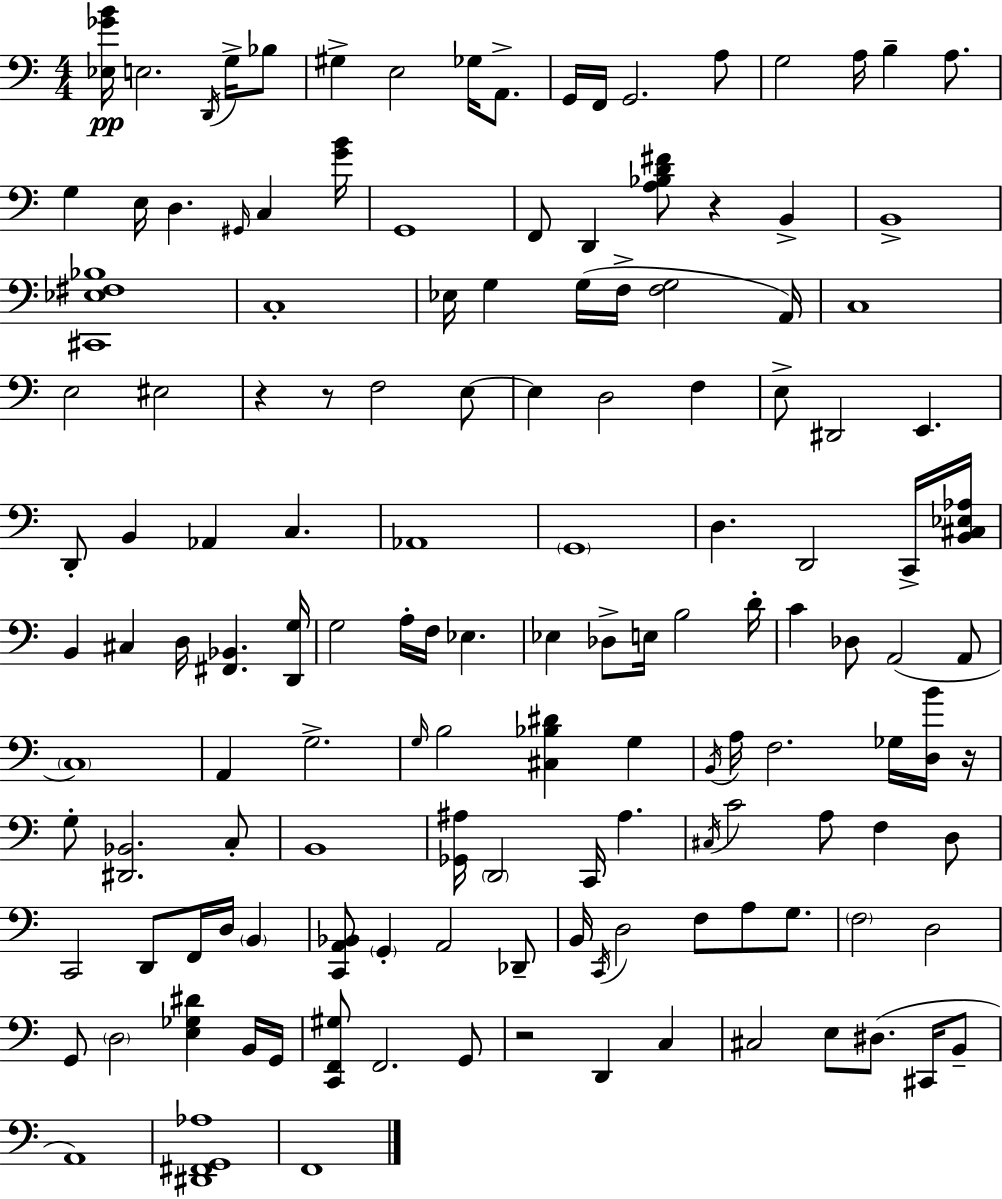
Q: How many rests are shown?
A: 5